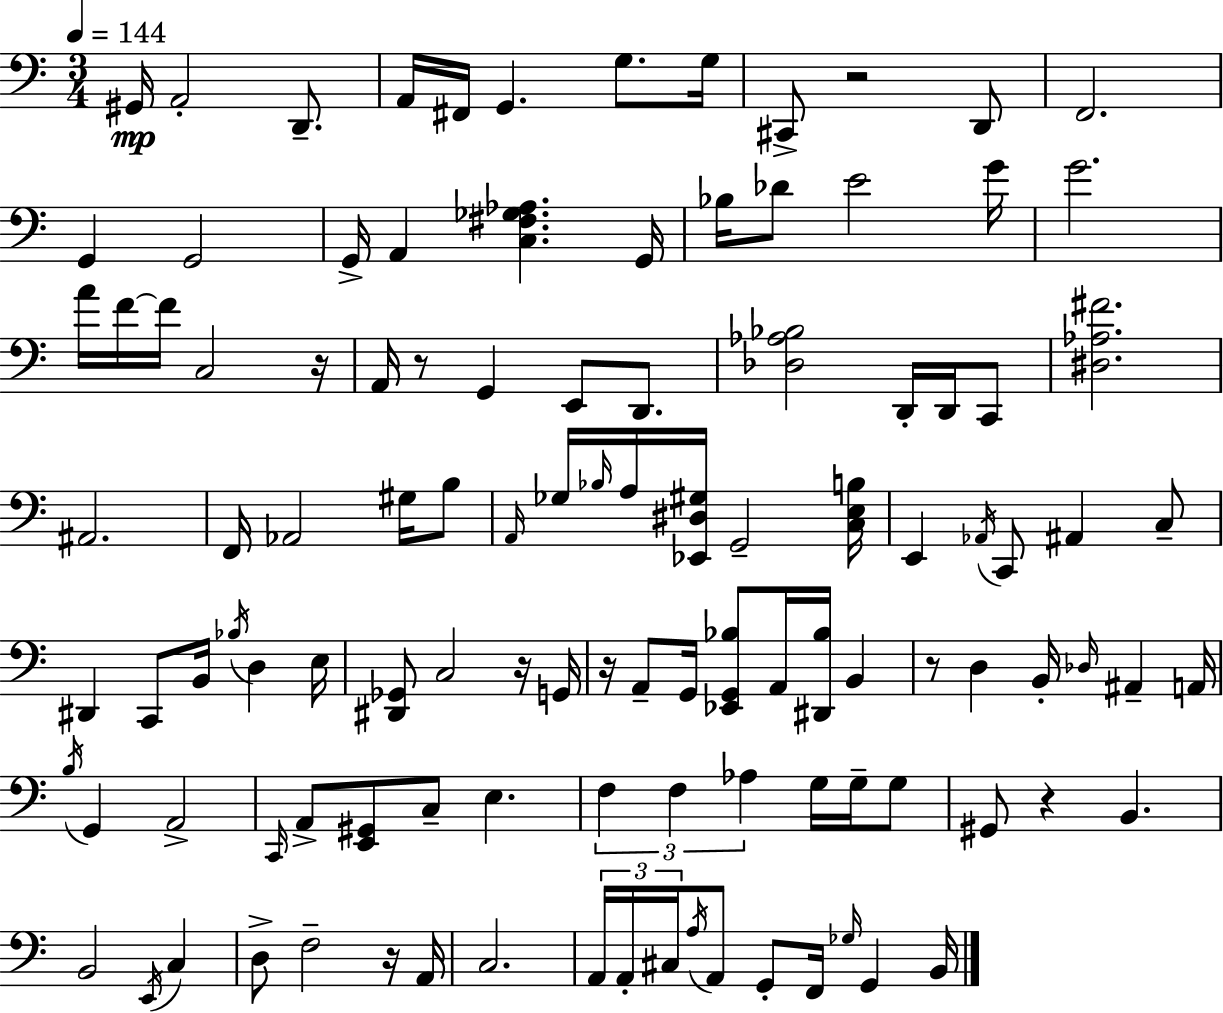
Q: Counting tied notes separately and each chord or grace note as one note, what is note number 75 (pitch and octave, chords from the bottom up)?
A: A2